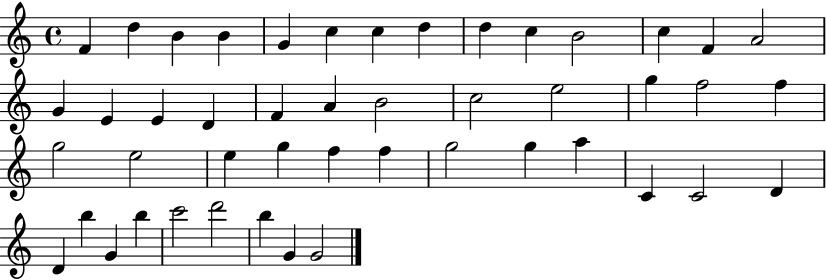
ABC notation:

X:1
T:
M:C
L:1/8
K:C
F2 d2 B2 B2 | G2 c2 c2 d2 | d2 c2 B4 | c2 F2 A4 |
G2 E2 E2 D2 | F2 A2 B4 | c4 e4 | g2 f4 f2 |
g4 e4 | e2 g2 f2 f2 | g4 g2 a2 | C2 C4 D2 |
D2 b2 G2 b2 | c'4 d'4 | b2 G2 G4 |]